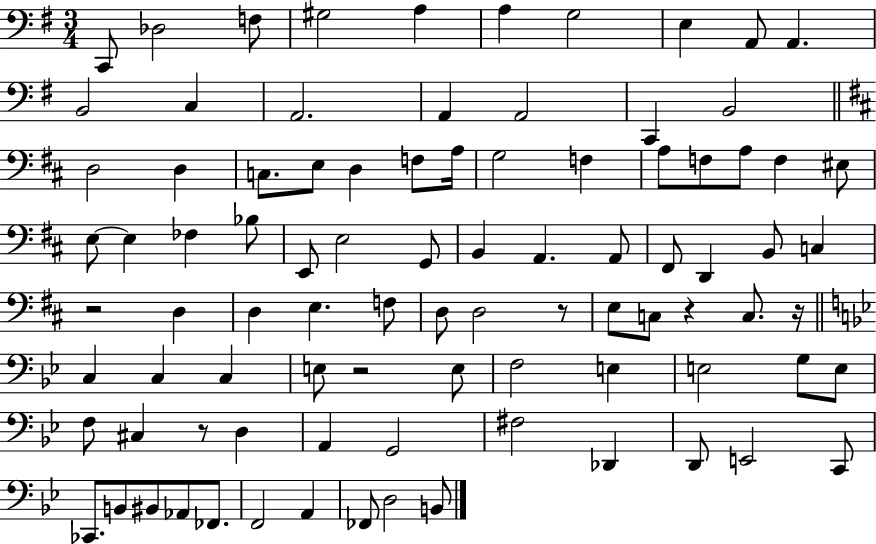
{
  \clef bass
  \numericTimeSignature
  \time 3/4
  \key g \major
  c,8 des2 f8 | gis2 a4 | a4 g2 | e4 a,8 a,4. | \break b,2 c4 | a,2. | a,4 a,2 | c,4 b,2 | \break \bar "||" \break \key d \major d2 d4 | c8. e8 d4 f8 a16 | g2 f4 | a8 f8 a8 f4 eis8 | \break e8~ e4 fes4 bes8 | e,8 e2 g,8 | b,4 a,4. a,8 | fis,8 d,4 b,8 c4 | \break r2 d4 | d4 e4. f8 | d8 d2 r8 | e8 c8 r4 c8. r16 | \break \bar "||" \break \key bes \major c4 c4 c4 | e8 r2 e8 | f2 e4 | e2 g8 e8 | \break f8 cis4 r8 d4 | a,4 g,2 | fis2 des,4 | d,8 e,2 c,8 | \break ces,8. b,8 bis,8 aes,8 fes,8. | f,2 a,4 | fes,8 d2 b,8 | \bar "|."
}